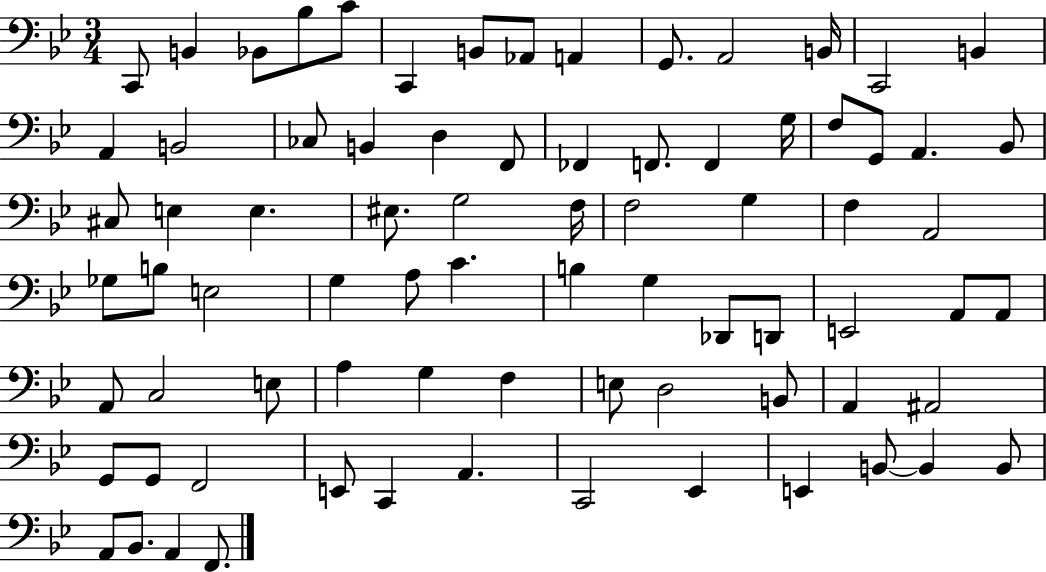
{
  \clef bass
  \numericTimeSignature
  \time 3/4
  \key bes \major
  c,8 b,4 bes,8 bes8 c'8 | c,4 b,8 aes,8 a,4 | g,8. a,2 b,16 | c,2 b,4 | \break a,4 b,2 | ces8 b,4 d4 f,8 | fes,4 f,8. f,4 g16 | f8 g,8 a,4. bes,8 | \break cis8 e4 e4. | eis8. g2 f16 | f2 g4 | f4 a,2 | \break ges8 b8 e2 | g4 a8 c'4. | b4 g4 des,8 d,8 | e,2 a,8 a,8 | \break a,8 c2 e8 | a4 g4 f4 | e8 d2 b,8 | a,4 ais,2 | \break g,8 g,8 f,2 | e,8 c,4 a,4. | c,2 ees,4 | e,4 b,8~ b,4 b,8 | \break a,8 bes,8. a,4 f,8. | \bar "|."
}